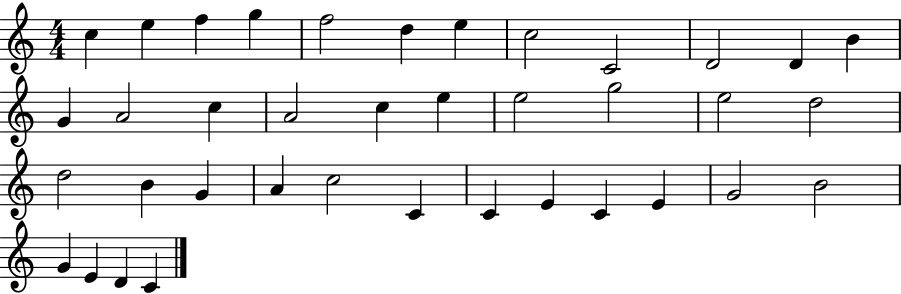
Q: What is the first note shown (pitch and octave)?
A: C5